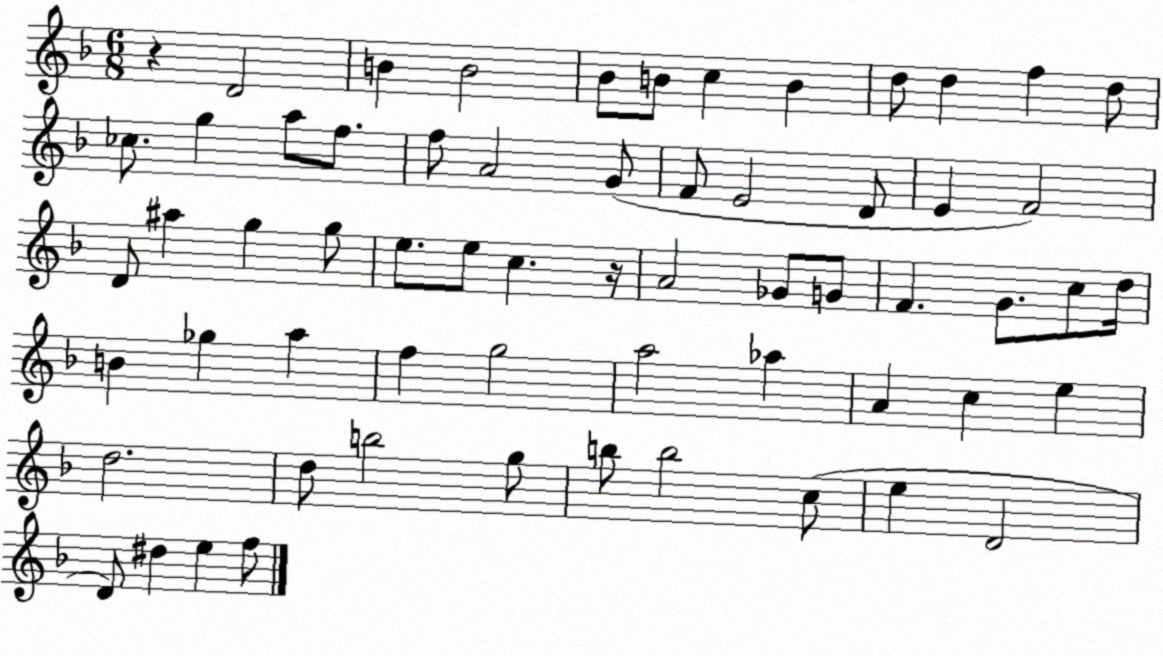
X:1
T:
M:6/8
L:1/8
K:F
z2 D4 | =B2 =B4 | B =B c2 =B2 | d d2 f2 d |
_c3/2 g2 a f3/2 | f A4 (G | F E4 D | E2 F4) |
D ^a2 g2 g | e3/2 e c3 z/2 | A4 _G =G | F3 G3/2 c d/2 |
=B2 _g2 a2 | f2 g4 | a4 _a2 | A2 c2 e2 |
d6 | d =b4 g | =b =b4 (c | e2 D4 |
D) ^d2 e2 f |]